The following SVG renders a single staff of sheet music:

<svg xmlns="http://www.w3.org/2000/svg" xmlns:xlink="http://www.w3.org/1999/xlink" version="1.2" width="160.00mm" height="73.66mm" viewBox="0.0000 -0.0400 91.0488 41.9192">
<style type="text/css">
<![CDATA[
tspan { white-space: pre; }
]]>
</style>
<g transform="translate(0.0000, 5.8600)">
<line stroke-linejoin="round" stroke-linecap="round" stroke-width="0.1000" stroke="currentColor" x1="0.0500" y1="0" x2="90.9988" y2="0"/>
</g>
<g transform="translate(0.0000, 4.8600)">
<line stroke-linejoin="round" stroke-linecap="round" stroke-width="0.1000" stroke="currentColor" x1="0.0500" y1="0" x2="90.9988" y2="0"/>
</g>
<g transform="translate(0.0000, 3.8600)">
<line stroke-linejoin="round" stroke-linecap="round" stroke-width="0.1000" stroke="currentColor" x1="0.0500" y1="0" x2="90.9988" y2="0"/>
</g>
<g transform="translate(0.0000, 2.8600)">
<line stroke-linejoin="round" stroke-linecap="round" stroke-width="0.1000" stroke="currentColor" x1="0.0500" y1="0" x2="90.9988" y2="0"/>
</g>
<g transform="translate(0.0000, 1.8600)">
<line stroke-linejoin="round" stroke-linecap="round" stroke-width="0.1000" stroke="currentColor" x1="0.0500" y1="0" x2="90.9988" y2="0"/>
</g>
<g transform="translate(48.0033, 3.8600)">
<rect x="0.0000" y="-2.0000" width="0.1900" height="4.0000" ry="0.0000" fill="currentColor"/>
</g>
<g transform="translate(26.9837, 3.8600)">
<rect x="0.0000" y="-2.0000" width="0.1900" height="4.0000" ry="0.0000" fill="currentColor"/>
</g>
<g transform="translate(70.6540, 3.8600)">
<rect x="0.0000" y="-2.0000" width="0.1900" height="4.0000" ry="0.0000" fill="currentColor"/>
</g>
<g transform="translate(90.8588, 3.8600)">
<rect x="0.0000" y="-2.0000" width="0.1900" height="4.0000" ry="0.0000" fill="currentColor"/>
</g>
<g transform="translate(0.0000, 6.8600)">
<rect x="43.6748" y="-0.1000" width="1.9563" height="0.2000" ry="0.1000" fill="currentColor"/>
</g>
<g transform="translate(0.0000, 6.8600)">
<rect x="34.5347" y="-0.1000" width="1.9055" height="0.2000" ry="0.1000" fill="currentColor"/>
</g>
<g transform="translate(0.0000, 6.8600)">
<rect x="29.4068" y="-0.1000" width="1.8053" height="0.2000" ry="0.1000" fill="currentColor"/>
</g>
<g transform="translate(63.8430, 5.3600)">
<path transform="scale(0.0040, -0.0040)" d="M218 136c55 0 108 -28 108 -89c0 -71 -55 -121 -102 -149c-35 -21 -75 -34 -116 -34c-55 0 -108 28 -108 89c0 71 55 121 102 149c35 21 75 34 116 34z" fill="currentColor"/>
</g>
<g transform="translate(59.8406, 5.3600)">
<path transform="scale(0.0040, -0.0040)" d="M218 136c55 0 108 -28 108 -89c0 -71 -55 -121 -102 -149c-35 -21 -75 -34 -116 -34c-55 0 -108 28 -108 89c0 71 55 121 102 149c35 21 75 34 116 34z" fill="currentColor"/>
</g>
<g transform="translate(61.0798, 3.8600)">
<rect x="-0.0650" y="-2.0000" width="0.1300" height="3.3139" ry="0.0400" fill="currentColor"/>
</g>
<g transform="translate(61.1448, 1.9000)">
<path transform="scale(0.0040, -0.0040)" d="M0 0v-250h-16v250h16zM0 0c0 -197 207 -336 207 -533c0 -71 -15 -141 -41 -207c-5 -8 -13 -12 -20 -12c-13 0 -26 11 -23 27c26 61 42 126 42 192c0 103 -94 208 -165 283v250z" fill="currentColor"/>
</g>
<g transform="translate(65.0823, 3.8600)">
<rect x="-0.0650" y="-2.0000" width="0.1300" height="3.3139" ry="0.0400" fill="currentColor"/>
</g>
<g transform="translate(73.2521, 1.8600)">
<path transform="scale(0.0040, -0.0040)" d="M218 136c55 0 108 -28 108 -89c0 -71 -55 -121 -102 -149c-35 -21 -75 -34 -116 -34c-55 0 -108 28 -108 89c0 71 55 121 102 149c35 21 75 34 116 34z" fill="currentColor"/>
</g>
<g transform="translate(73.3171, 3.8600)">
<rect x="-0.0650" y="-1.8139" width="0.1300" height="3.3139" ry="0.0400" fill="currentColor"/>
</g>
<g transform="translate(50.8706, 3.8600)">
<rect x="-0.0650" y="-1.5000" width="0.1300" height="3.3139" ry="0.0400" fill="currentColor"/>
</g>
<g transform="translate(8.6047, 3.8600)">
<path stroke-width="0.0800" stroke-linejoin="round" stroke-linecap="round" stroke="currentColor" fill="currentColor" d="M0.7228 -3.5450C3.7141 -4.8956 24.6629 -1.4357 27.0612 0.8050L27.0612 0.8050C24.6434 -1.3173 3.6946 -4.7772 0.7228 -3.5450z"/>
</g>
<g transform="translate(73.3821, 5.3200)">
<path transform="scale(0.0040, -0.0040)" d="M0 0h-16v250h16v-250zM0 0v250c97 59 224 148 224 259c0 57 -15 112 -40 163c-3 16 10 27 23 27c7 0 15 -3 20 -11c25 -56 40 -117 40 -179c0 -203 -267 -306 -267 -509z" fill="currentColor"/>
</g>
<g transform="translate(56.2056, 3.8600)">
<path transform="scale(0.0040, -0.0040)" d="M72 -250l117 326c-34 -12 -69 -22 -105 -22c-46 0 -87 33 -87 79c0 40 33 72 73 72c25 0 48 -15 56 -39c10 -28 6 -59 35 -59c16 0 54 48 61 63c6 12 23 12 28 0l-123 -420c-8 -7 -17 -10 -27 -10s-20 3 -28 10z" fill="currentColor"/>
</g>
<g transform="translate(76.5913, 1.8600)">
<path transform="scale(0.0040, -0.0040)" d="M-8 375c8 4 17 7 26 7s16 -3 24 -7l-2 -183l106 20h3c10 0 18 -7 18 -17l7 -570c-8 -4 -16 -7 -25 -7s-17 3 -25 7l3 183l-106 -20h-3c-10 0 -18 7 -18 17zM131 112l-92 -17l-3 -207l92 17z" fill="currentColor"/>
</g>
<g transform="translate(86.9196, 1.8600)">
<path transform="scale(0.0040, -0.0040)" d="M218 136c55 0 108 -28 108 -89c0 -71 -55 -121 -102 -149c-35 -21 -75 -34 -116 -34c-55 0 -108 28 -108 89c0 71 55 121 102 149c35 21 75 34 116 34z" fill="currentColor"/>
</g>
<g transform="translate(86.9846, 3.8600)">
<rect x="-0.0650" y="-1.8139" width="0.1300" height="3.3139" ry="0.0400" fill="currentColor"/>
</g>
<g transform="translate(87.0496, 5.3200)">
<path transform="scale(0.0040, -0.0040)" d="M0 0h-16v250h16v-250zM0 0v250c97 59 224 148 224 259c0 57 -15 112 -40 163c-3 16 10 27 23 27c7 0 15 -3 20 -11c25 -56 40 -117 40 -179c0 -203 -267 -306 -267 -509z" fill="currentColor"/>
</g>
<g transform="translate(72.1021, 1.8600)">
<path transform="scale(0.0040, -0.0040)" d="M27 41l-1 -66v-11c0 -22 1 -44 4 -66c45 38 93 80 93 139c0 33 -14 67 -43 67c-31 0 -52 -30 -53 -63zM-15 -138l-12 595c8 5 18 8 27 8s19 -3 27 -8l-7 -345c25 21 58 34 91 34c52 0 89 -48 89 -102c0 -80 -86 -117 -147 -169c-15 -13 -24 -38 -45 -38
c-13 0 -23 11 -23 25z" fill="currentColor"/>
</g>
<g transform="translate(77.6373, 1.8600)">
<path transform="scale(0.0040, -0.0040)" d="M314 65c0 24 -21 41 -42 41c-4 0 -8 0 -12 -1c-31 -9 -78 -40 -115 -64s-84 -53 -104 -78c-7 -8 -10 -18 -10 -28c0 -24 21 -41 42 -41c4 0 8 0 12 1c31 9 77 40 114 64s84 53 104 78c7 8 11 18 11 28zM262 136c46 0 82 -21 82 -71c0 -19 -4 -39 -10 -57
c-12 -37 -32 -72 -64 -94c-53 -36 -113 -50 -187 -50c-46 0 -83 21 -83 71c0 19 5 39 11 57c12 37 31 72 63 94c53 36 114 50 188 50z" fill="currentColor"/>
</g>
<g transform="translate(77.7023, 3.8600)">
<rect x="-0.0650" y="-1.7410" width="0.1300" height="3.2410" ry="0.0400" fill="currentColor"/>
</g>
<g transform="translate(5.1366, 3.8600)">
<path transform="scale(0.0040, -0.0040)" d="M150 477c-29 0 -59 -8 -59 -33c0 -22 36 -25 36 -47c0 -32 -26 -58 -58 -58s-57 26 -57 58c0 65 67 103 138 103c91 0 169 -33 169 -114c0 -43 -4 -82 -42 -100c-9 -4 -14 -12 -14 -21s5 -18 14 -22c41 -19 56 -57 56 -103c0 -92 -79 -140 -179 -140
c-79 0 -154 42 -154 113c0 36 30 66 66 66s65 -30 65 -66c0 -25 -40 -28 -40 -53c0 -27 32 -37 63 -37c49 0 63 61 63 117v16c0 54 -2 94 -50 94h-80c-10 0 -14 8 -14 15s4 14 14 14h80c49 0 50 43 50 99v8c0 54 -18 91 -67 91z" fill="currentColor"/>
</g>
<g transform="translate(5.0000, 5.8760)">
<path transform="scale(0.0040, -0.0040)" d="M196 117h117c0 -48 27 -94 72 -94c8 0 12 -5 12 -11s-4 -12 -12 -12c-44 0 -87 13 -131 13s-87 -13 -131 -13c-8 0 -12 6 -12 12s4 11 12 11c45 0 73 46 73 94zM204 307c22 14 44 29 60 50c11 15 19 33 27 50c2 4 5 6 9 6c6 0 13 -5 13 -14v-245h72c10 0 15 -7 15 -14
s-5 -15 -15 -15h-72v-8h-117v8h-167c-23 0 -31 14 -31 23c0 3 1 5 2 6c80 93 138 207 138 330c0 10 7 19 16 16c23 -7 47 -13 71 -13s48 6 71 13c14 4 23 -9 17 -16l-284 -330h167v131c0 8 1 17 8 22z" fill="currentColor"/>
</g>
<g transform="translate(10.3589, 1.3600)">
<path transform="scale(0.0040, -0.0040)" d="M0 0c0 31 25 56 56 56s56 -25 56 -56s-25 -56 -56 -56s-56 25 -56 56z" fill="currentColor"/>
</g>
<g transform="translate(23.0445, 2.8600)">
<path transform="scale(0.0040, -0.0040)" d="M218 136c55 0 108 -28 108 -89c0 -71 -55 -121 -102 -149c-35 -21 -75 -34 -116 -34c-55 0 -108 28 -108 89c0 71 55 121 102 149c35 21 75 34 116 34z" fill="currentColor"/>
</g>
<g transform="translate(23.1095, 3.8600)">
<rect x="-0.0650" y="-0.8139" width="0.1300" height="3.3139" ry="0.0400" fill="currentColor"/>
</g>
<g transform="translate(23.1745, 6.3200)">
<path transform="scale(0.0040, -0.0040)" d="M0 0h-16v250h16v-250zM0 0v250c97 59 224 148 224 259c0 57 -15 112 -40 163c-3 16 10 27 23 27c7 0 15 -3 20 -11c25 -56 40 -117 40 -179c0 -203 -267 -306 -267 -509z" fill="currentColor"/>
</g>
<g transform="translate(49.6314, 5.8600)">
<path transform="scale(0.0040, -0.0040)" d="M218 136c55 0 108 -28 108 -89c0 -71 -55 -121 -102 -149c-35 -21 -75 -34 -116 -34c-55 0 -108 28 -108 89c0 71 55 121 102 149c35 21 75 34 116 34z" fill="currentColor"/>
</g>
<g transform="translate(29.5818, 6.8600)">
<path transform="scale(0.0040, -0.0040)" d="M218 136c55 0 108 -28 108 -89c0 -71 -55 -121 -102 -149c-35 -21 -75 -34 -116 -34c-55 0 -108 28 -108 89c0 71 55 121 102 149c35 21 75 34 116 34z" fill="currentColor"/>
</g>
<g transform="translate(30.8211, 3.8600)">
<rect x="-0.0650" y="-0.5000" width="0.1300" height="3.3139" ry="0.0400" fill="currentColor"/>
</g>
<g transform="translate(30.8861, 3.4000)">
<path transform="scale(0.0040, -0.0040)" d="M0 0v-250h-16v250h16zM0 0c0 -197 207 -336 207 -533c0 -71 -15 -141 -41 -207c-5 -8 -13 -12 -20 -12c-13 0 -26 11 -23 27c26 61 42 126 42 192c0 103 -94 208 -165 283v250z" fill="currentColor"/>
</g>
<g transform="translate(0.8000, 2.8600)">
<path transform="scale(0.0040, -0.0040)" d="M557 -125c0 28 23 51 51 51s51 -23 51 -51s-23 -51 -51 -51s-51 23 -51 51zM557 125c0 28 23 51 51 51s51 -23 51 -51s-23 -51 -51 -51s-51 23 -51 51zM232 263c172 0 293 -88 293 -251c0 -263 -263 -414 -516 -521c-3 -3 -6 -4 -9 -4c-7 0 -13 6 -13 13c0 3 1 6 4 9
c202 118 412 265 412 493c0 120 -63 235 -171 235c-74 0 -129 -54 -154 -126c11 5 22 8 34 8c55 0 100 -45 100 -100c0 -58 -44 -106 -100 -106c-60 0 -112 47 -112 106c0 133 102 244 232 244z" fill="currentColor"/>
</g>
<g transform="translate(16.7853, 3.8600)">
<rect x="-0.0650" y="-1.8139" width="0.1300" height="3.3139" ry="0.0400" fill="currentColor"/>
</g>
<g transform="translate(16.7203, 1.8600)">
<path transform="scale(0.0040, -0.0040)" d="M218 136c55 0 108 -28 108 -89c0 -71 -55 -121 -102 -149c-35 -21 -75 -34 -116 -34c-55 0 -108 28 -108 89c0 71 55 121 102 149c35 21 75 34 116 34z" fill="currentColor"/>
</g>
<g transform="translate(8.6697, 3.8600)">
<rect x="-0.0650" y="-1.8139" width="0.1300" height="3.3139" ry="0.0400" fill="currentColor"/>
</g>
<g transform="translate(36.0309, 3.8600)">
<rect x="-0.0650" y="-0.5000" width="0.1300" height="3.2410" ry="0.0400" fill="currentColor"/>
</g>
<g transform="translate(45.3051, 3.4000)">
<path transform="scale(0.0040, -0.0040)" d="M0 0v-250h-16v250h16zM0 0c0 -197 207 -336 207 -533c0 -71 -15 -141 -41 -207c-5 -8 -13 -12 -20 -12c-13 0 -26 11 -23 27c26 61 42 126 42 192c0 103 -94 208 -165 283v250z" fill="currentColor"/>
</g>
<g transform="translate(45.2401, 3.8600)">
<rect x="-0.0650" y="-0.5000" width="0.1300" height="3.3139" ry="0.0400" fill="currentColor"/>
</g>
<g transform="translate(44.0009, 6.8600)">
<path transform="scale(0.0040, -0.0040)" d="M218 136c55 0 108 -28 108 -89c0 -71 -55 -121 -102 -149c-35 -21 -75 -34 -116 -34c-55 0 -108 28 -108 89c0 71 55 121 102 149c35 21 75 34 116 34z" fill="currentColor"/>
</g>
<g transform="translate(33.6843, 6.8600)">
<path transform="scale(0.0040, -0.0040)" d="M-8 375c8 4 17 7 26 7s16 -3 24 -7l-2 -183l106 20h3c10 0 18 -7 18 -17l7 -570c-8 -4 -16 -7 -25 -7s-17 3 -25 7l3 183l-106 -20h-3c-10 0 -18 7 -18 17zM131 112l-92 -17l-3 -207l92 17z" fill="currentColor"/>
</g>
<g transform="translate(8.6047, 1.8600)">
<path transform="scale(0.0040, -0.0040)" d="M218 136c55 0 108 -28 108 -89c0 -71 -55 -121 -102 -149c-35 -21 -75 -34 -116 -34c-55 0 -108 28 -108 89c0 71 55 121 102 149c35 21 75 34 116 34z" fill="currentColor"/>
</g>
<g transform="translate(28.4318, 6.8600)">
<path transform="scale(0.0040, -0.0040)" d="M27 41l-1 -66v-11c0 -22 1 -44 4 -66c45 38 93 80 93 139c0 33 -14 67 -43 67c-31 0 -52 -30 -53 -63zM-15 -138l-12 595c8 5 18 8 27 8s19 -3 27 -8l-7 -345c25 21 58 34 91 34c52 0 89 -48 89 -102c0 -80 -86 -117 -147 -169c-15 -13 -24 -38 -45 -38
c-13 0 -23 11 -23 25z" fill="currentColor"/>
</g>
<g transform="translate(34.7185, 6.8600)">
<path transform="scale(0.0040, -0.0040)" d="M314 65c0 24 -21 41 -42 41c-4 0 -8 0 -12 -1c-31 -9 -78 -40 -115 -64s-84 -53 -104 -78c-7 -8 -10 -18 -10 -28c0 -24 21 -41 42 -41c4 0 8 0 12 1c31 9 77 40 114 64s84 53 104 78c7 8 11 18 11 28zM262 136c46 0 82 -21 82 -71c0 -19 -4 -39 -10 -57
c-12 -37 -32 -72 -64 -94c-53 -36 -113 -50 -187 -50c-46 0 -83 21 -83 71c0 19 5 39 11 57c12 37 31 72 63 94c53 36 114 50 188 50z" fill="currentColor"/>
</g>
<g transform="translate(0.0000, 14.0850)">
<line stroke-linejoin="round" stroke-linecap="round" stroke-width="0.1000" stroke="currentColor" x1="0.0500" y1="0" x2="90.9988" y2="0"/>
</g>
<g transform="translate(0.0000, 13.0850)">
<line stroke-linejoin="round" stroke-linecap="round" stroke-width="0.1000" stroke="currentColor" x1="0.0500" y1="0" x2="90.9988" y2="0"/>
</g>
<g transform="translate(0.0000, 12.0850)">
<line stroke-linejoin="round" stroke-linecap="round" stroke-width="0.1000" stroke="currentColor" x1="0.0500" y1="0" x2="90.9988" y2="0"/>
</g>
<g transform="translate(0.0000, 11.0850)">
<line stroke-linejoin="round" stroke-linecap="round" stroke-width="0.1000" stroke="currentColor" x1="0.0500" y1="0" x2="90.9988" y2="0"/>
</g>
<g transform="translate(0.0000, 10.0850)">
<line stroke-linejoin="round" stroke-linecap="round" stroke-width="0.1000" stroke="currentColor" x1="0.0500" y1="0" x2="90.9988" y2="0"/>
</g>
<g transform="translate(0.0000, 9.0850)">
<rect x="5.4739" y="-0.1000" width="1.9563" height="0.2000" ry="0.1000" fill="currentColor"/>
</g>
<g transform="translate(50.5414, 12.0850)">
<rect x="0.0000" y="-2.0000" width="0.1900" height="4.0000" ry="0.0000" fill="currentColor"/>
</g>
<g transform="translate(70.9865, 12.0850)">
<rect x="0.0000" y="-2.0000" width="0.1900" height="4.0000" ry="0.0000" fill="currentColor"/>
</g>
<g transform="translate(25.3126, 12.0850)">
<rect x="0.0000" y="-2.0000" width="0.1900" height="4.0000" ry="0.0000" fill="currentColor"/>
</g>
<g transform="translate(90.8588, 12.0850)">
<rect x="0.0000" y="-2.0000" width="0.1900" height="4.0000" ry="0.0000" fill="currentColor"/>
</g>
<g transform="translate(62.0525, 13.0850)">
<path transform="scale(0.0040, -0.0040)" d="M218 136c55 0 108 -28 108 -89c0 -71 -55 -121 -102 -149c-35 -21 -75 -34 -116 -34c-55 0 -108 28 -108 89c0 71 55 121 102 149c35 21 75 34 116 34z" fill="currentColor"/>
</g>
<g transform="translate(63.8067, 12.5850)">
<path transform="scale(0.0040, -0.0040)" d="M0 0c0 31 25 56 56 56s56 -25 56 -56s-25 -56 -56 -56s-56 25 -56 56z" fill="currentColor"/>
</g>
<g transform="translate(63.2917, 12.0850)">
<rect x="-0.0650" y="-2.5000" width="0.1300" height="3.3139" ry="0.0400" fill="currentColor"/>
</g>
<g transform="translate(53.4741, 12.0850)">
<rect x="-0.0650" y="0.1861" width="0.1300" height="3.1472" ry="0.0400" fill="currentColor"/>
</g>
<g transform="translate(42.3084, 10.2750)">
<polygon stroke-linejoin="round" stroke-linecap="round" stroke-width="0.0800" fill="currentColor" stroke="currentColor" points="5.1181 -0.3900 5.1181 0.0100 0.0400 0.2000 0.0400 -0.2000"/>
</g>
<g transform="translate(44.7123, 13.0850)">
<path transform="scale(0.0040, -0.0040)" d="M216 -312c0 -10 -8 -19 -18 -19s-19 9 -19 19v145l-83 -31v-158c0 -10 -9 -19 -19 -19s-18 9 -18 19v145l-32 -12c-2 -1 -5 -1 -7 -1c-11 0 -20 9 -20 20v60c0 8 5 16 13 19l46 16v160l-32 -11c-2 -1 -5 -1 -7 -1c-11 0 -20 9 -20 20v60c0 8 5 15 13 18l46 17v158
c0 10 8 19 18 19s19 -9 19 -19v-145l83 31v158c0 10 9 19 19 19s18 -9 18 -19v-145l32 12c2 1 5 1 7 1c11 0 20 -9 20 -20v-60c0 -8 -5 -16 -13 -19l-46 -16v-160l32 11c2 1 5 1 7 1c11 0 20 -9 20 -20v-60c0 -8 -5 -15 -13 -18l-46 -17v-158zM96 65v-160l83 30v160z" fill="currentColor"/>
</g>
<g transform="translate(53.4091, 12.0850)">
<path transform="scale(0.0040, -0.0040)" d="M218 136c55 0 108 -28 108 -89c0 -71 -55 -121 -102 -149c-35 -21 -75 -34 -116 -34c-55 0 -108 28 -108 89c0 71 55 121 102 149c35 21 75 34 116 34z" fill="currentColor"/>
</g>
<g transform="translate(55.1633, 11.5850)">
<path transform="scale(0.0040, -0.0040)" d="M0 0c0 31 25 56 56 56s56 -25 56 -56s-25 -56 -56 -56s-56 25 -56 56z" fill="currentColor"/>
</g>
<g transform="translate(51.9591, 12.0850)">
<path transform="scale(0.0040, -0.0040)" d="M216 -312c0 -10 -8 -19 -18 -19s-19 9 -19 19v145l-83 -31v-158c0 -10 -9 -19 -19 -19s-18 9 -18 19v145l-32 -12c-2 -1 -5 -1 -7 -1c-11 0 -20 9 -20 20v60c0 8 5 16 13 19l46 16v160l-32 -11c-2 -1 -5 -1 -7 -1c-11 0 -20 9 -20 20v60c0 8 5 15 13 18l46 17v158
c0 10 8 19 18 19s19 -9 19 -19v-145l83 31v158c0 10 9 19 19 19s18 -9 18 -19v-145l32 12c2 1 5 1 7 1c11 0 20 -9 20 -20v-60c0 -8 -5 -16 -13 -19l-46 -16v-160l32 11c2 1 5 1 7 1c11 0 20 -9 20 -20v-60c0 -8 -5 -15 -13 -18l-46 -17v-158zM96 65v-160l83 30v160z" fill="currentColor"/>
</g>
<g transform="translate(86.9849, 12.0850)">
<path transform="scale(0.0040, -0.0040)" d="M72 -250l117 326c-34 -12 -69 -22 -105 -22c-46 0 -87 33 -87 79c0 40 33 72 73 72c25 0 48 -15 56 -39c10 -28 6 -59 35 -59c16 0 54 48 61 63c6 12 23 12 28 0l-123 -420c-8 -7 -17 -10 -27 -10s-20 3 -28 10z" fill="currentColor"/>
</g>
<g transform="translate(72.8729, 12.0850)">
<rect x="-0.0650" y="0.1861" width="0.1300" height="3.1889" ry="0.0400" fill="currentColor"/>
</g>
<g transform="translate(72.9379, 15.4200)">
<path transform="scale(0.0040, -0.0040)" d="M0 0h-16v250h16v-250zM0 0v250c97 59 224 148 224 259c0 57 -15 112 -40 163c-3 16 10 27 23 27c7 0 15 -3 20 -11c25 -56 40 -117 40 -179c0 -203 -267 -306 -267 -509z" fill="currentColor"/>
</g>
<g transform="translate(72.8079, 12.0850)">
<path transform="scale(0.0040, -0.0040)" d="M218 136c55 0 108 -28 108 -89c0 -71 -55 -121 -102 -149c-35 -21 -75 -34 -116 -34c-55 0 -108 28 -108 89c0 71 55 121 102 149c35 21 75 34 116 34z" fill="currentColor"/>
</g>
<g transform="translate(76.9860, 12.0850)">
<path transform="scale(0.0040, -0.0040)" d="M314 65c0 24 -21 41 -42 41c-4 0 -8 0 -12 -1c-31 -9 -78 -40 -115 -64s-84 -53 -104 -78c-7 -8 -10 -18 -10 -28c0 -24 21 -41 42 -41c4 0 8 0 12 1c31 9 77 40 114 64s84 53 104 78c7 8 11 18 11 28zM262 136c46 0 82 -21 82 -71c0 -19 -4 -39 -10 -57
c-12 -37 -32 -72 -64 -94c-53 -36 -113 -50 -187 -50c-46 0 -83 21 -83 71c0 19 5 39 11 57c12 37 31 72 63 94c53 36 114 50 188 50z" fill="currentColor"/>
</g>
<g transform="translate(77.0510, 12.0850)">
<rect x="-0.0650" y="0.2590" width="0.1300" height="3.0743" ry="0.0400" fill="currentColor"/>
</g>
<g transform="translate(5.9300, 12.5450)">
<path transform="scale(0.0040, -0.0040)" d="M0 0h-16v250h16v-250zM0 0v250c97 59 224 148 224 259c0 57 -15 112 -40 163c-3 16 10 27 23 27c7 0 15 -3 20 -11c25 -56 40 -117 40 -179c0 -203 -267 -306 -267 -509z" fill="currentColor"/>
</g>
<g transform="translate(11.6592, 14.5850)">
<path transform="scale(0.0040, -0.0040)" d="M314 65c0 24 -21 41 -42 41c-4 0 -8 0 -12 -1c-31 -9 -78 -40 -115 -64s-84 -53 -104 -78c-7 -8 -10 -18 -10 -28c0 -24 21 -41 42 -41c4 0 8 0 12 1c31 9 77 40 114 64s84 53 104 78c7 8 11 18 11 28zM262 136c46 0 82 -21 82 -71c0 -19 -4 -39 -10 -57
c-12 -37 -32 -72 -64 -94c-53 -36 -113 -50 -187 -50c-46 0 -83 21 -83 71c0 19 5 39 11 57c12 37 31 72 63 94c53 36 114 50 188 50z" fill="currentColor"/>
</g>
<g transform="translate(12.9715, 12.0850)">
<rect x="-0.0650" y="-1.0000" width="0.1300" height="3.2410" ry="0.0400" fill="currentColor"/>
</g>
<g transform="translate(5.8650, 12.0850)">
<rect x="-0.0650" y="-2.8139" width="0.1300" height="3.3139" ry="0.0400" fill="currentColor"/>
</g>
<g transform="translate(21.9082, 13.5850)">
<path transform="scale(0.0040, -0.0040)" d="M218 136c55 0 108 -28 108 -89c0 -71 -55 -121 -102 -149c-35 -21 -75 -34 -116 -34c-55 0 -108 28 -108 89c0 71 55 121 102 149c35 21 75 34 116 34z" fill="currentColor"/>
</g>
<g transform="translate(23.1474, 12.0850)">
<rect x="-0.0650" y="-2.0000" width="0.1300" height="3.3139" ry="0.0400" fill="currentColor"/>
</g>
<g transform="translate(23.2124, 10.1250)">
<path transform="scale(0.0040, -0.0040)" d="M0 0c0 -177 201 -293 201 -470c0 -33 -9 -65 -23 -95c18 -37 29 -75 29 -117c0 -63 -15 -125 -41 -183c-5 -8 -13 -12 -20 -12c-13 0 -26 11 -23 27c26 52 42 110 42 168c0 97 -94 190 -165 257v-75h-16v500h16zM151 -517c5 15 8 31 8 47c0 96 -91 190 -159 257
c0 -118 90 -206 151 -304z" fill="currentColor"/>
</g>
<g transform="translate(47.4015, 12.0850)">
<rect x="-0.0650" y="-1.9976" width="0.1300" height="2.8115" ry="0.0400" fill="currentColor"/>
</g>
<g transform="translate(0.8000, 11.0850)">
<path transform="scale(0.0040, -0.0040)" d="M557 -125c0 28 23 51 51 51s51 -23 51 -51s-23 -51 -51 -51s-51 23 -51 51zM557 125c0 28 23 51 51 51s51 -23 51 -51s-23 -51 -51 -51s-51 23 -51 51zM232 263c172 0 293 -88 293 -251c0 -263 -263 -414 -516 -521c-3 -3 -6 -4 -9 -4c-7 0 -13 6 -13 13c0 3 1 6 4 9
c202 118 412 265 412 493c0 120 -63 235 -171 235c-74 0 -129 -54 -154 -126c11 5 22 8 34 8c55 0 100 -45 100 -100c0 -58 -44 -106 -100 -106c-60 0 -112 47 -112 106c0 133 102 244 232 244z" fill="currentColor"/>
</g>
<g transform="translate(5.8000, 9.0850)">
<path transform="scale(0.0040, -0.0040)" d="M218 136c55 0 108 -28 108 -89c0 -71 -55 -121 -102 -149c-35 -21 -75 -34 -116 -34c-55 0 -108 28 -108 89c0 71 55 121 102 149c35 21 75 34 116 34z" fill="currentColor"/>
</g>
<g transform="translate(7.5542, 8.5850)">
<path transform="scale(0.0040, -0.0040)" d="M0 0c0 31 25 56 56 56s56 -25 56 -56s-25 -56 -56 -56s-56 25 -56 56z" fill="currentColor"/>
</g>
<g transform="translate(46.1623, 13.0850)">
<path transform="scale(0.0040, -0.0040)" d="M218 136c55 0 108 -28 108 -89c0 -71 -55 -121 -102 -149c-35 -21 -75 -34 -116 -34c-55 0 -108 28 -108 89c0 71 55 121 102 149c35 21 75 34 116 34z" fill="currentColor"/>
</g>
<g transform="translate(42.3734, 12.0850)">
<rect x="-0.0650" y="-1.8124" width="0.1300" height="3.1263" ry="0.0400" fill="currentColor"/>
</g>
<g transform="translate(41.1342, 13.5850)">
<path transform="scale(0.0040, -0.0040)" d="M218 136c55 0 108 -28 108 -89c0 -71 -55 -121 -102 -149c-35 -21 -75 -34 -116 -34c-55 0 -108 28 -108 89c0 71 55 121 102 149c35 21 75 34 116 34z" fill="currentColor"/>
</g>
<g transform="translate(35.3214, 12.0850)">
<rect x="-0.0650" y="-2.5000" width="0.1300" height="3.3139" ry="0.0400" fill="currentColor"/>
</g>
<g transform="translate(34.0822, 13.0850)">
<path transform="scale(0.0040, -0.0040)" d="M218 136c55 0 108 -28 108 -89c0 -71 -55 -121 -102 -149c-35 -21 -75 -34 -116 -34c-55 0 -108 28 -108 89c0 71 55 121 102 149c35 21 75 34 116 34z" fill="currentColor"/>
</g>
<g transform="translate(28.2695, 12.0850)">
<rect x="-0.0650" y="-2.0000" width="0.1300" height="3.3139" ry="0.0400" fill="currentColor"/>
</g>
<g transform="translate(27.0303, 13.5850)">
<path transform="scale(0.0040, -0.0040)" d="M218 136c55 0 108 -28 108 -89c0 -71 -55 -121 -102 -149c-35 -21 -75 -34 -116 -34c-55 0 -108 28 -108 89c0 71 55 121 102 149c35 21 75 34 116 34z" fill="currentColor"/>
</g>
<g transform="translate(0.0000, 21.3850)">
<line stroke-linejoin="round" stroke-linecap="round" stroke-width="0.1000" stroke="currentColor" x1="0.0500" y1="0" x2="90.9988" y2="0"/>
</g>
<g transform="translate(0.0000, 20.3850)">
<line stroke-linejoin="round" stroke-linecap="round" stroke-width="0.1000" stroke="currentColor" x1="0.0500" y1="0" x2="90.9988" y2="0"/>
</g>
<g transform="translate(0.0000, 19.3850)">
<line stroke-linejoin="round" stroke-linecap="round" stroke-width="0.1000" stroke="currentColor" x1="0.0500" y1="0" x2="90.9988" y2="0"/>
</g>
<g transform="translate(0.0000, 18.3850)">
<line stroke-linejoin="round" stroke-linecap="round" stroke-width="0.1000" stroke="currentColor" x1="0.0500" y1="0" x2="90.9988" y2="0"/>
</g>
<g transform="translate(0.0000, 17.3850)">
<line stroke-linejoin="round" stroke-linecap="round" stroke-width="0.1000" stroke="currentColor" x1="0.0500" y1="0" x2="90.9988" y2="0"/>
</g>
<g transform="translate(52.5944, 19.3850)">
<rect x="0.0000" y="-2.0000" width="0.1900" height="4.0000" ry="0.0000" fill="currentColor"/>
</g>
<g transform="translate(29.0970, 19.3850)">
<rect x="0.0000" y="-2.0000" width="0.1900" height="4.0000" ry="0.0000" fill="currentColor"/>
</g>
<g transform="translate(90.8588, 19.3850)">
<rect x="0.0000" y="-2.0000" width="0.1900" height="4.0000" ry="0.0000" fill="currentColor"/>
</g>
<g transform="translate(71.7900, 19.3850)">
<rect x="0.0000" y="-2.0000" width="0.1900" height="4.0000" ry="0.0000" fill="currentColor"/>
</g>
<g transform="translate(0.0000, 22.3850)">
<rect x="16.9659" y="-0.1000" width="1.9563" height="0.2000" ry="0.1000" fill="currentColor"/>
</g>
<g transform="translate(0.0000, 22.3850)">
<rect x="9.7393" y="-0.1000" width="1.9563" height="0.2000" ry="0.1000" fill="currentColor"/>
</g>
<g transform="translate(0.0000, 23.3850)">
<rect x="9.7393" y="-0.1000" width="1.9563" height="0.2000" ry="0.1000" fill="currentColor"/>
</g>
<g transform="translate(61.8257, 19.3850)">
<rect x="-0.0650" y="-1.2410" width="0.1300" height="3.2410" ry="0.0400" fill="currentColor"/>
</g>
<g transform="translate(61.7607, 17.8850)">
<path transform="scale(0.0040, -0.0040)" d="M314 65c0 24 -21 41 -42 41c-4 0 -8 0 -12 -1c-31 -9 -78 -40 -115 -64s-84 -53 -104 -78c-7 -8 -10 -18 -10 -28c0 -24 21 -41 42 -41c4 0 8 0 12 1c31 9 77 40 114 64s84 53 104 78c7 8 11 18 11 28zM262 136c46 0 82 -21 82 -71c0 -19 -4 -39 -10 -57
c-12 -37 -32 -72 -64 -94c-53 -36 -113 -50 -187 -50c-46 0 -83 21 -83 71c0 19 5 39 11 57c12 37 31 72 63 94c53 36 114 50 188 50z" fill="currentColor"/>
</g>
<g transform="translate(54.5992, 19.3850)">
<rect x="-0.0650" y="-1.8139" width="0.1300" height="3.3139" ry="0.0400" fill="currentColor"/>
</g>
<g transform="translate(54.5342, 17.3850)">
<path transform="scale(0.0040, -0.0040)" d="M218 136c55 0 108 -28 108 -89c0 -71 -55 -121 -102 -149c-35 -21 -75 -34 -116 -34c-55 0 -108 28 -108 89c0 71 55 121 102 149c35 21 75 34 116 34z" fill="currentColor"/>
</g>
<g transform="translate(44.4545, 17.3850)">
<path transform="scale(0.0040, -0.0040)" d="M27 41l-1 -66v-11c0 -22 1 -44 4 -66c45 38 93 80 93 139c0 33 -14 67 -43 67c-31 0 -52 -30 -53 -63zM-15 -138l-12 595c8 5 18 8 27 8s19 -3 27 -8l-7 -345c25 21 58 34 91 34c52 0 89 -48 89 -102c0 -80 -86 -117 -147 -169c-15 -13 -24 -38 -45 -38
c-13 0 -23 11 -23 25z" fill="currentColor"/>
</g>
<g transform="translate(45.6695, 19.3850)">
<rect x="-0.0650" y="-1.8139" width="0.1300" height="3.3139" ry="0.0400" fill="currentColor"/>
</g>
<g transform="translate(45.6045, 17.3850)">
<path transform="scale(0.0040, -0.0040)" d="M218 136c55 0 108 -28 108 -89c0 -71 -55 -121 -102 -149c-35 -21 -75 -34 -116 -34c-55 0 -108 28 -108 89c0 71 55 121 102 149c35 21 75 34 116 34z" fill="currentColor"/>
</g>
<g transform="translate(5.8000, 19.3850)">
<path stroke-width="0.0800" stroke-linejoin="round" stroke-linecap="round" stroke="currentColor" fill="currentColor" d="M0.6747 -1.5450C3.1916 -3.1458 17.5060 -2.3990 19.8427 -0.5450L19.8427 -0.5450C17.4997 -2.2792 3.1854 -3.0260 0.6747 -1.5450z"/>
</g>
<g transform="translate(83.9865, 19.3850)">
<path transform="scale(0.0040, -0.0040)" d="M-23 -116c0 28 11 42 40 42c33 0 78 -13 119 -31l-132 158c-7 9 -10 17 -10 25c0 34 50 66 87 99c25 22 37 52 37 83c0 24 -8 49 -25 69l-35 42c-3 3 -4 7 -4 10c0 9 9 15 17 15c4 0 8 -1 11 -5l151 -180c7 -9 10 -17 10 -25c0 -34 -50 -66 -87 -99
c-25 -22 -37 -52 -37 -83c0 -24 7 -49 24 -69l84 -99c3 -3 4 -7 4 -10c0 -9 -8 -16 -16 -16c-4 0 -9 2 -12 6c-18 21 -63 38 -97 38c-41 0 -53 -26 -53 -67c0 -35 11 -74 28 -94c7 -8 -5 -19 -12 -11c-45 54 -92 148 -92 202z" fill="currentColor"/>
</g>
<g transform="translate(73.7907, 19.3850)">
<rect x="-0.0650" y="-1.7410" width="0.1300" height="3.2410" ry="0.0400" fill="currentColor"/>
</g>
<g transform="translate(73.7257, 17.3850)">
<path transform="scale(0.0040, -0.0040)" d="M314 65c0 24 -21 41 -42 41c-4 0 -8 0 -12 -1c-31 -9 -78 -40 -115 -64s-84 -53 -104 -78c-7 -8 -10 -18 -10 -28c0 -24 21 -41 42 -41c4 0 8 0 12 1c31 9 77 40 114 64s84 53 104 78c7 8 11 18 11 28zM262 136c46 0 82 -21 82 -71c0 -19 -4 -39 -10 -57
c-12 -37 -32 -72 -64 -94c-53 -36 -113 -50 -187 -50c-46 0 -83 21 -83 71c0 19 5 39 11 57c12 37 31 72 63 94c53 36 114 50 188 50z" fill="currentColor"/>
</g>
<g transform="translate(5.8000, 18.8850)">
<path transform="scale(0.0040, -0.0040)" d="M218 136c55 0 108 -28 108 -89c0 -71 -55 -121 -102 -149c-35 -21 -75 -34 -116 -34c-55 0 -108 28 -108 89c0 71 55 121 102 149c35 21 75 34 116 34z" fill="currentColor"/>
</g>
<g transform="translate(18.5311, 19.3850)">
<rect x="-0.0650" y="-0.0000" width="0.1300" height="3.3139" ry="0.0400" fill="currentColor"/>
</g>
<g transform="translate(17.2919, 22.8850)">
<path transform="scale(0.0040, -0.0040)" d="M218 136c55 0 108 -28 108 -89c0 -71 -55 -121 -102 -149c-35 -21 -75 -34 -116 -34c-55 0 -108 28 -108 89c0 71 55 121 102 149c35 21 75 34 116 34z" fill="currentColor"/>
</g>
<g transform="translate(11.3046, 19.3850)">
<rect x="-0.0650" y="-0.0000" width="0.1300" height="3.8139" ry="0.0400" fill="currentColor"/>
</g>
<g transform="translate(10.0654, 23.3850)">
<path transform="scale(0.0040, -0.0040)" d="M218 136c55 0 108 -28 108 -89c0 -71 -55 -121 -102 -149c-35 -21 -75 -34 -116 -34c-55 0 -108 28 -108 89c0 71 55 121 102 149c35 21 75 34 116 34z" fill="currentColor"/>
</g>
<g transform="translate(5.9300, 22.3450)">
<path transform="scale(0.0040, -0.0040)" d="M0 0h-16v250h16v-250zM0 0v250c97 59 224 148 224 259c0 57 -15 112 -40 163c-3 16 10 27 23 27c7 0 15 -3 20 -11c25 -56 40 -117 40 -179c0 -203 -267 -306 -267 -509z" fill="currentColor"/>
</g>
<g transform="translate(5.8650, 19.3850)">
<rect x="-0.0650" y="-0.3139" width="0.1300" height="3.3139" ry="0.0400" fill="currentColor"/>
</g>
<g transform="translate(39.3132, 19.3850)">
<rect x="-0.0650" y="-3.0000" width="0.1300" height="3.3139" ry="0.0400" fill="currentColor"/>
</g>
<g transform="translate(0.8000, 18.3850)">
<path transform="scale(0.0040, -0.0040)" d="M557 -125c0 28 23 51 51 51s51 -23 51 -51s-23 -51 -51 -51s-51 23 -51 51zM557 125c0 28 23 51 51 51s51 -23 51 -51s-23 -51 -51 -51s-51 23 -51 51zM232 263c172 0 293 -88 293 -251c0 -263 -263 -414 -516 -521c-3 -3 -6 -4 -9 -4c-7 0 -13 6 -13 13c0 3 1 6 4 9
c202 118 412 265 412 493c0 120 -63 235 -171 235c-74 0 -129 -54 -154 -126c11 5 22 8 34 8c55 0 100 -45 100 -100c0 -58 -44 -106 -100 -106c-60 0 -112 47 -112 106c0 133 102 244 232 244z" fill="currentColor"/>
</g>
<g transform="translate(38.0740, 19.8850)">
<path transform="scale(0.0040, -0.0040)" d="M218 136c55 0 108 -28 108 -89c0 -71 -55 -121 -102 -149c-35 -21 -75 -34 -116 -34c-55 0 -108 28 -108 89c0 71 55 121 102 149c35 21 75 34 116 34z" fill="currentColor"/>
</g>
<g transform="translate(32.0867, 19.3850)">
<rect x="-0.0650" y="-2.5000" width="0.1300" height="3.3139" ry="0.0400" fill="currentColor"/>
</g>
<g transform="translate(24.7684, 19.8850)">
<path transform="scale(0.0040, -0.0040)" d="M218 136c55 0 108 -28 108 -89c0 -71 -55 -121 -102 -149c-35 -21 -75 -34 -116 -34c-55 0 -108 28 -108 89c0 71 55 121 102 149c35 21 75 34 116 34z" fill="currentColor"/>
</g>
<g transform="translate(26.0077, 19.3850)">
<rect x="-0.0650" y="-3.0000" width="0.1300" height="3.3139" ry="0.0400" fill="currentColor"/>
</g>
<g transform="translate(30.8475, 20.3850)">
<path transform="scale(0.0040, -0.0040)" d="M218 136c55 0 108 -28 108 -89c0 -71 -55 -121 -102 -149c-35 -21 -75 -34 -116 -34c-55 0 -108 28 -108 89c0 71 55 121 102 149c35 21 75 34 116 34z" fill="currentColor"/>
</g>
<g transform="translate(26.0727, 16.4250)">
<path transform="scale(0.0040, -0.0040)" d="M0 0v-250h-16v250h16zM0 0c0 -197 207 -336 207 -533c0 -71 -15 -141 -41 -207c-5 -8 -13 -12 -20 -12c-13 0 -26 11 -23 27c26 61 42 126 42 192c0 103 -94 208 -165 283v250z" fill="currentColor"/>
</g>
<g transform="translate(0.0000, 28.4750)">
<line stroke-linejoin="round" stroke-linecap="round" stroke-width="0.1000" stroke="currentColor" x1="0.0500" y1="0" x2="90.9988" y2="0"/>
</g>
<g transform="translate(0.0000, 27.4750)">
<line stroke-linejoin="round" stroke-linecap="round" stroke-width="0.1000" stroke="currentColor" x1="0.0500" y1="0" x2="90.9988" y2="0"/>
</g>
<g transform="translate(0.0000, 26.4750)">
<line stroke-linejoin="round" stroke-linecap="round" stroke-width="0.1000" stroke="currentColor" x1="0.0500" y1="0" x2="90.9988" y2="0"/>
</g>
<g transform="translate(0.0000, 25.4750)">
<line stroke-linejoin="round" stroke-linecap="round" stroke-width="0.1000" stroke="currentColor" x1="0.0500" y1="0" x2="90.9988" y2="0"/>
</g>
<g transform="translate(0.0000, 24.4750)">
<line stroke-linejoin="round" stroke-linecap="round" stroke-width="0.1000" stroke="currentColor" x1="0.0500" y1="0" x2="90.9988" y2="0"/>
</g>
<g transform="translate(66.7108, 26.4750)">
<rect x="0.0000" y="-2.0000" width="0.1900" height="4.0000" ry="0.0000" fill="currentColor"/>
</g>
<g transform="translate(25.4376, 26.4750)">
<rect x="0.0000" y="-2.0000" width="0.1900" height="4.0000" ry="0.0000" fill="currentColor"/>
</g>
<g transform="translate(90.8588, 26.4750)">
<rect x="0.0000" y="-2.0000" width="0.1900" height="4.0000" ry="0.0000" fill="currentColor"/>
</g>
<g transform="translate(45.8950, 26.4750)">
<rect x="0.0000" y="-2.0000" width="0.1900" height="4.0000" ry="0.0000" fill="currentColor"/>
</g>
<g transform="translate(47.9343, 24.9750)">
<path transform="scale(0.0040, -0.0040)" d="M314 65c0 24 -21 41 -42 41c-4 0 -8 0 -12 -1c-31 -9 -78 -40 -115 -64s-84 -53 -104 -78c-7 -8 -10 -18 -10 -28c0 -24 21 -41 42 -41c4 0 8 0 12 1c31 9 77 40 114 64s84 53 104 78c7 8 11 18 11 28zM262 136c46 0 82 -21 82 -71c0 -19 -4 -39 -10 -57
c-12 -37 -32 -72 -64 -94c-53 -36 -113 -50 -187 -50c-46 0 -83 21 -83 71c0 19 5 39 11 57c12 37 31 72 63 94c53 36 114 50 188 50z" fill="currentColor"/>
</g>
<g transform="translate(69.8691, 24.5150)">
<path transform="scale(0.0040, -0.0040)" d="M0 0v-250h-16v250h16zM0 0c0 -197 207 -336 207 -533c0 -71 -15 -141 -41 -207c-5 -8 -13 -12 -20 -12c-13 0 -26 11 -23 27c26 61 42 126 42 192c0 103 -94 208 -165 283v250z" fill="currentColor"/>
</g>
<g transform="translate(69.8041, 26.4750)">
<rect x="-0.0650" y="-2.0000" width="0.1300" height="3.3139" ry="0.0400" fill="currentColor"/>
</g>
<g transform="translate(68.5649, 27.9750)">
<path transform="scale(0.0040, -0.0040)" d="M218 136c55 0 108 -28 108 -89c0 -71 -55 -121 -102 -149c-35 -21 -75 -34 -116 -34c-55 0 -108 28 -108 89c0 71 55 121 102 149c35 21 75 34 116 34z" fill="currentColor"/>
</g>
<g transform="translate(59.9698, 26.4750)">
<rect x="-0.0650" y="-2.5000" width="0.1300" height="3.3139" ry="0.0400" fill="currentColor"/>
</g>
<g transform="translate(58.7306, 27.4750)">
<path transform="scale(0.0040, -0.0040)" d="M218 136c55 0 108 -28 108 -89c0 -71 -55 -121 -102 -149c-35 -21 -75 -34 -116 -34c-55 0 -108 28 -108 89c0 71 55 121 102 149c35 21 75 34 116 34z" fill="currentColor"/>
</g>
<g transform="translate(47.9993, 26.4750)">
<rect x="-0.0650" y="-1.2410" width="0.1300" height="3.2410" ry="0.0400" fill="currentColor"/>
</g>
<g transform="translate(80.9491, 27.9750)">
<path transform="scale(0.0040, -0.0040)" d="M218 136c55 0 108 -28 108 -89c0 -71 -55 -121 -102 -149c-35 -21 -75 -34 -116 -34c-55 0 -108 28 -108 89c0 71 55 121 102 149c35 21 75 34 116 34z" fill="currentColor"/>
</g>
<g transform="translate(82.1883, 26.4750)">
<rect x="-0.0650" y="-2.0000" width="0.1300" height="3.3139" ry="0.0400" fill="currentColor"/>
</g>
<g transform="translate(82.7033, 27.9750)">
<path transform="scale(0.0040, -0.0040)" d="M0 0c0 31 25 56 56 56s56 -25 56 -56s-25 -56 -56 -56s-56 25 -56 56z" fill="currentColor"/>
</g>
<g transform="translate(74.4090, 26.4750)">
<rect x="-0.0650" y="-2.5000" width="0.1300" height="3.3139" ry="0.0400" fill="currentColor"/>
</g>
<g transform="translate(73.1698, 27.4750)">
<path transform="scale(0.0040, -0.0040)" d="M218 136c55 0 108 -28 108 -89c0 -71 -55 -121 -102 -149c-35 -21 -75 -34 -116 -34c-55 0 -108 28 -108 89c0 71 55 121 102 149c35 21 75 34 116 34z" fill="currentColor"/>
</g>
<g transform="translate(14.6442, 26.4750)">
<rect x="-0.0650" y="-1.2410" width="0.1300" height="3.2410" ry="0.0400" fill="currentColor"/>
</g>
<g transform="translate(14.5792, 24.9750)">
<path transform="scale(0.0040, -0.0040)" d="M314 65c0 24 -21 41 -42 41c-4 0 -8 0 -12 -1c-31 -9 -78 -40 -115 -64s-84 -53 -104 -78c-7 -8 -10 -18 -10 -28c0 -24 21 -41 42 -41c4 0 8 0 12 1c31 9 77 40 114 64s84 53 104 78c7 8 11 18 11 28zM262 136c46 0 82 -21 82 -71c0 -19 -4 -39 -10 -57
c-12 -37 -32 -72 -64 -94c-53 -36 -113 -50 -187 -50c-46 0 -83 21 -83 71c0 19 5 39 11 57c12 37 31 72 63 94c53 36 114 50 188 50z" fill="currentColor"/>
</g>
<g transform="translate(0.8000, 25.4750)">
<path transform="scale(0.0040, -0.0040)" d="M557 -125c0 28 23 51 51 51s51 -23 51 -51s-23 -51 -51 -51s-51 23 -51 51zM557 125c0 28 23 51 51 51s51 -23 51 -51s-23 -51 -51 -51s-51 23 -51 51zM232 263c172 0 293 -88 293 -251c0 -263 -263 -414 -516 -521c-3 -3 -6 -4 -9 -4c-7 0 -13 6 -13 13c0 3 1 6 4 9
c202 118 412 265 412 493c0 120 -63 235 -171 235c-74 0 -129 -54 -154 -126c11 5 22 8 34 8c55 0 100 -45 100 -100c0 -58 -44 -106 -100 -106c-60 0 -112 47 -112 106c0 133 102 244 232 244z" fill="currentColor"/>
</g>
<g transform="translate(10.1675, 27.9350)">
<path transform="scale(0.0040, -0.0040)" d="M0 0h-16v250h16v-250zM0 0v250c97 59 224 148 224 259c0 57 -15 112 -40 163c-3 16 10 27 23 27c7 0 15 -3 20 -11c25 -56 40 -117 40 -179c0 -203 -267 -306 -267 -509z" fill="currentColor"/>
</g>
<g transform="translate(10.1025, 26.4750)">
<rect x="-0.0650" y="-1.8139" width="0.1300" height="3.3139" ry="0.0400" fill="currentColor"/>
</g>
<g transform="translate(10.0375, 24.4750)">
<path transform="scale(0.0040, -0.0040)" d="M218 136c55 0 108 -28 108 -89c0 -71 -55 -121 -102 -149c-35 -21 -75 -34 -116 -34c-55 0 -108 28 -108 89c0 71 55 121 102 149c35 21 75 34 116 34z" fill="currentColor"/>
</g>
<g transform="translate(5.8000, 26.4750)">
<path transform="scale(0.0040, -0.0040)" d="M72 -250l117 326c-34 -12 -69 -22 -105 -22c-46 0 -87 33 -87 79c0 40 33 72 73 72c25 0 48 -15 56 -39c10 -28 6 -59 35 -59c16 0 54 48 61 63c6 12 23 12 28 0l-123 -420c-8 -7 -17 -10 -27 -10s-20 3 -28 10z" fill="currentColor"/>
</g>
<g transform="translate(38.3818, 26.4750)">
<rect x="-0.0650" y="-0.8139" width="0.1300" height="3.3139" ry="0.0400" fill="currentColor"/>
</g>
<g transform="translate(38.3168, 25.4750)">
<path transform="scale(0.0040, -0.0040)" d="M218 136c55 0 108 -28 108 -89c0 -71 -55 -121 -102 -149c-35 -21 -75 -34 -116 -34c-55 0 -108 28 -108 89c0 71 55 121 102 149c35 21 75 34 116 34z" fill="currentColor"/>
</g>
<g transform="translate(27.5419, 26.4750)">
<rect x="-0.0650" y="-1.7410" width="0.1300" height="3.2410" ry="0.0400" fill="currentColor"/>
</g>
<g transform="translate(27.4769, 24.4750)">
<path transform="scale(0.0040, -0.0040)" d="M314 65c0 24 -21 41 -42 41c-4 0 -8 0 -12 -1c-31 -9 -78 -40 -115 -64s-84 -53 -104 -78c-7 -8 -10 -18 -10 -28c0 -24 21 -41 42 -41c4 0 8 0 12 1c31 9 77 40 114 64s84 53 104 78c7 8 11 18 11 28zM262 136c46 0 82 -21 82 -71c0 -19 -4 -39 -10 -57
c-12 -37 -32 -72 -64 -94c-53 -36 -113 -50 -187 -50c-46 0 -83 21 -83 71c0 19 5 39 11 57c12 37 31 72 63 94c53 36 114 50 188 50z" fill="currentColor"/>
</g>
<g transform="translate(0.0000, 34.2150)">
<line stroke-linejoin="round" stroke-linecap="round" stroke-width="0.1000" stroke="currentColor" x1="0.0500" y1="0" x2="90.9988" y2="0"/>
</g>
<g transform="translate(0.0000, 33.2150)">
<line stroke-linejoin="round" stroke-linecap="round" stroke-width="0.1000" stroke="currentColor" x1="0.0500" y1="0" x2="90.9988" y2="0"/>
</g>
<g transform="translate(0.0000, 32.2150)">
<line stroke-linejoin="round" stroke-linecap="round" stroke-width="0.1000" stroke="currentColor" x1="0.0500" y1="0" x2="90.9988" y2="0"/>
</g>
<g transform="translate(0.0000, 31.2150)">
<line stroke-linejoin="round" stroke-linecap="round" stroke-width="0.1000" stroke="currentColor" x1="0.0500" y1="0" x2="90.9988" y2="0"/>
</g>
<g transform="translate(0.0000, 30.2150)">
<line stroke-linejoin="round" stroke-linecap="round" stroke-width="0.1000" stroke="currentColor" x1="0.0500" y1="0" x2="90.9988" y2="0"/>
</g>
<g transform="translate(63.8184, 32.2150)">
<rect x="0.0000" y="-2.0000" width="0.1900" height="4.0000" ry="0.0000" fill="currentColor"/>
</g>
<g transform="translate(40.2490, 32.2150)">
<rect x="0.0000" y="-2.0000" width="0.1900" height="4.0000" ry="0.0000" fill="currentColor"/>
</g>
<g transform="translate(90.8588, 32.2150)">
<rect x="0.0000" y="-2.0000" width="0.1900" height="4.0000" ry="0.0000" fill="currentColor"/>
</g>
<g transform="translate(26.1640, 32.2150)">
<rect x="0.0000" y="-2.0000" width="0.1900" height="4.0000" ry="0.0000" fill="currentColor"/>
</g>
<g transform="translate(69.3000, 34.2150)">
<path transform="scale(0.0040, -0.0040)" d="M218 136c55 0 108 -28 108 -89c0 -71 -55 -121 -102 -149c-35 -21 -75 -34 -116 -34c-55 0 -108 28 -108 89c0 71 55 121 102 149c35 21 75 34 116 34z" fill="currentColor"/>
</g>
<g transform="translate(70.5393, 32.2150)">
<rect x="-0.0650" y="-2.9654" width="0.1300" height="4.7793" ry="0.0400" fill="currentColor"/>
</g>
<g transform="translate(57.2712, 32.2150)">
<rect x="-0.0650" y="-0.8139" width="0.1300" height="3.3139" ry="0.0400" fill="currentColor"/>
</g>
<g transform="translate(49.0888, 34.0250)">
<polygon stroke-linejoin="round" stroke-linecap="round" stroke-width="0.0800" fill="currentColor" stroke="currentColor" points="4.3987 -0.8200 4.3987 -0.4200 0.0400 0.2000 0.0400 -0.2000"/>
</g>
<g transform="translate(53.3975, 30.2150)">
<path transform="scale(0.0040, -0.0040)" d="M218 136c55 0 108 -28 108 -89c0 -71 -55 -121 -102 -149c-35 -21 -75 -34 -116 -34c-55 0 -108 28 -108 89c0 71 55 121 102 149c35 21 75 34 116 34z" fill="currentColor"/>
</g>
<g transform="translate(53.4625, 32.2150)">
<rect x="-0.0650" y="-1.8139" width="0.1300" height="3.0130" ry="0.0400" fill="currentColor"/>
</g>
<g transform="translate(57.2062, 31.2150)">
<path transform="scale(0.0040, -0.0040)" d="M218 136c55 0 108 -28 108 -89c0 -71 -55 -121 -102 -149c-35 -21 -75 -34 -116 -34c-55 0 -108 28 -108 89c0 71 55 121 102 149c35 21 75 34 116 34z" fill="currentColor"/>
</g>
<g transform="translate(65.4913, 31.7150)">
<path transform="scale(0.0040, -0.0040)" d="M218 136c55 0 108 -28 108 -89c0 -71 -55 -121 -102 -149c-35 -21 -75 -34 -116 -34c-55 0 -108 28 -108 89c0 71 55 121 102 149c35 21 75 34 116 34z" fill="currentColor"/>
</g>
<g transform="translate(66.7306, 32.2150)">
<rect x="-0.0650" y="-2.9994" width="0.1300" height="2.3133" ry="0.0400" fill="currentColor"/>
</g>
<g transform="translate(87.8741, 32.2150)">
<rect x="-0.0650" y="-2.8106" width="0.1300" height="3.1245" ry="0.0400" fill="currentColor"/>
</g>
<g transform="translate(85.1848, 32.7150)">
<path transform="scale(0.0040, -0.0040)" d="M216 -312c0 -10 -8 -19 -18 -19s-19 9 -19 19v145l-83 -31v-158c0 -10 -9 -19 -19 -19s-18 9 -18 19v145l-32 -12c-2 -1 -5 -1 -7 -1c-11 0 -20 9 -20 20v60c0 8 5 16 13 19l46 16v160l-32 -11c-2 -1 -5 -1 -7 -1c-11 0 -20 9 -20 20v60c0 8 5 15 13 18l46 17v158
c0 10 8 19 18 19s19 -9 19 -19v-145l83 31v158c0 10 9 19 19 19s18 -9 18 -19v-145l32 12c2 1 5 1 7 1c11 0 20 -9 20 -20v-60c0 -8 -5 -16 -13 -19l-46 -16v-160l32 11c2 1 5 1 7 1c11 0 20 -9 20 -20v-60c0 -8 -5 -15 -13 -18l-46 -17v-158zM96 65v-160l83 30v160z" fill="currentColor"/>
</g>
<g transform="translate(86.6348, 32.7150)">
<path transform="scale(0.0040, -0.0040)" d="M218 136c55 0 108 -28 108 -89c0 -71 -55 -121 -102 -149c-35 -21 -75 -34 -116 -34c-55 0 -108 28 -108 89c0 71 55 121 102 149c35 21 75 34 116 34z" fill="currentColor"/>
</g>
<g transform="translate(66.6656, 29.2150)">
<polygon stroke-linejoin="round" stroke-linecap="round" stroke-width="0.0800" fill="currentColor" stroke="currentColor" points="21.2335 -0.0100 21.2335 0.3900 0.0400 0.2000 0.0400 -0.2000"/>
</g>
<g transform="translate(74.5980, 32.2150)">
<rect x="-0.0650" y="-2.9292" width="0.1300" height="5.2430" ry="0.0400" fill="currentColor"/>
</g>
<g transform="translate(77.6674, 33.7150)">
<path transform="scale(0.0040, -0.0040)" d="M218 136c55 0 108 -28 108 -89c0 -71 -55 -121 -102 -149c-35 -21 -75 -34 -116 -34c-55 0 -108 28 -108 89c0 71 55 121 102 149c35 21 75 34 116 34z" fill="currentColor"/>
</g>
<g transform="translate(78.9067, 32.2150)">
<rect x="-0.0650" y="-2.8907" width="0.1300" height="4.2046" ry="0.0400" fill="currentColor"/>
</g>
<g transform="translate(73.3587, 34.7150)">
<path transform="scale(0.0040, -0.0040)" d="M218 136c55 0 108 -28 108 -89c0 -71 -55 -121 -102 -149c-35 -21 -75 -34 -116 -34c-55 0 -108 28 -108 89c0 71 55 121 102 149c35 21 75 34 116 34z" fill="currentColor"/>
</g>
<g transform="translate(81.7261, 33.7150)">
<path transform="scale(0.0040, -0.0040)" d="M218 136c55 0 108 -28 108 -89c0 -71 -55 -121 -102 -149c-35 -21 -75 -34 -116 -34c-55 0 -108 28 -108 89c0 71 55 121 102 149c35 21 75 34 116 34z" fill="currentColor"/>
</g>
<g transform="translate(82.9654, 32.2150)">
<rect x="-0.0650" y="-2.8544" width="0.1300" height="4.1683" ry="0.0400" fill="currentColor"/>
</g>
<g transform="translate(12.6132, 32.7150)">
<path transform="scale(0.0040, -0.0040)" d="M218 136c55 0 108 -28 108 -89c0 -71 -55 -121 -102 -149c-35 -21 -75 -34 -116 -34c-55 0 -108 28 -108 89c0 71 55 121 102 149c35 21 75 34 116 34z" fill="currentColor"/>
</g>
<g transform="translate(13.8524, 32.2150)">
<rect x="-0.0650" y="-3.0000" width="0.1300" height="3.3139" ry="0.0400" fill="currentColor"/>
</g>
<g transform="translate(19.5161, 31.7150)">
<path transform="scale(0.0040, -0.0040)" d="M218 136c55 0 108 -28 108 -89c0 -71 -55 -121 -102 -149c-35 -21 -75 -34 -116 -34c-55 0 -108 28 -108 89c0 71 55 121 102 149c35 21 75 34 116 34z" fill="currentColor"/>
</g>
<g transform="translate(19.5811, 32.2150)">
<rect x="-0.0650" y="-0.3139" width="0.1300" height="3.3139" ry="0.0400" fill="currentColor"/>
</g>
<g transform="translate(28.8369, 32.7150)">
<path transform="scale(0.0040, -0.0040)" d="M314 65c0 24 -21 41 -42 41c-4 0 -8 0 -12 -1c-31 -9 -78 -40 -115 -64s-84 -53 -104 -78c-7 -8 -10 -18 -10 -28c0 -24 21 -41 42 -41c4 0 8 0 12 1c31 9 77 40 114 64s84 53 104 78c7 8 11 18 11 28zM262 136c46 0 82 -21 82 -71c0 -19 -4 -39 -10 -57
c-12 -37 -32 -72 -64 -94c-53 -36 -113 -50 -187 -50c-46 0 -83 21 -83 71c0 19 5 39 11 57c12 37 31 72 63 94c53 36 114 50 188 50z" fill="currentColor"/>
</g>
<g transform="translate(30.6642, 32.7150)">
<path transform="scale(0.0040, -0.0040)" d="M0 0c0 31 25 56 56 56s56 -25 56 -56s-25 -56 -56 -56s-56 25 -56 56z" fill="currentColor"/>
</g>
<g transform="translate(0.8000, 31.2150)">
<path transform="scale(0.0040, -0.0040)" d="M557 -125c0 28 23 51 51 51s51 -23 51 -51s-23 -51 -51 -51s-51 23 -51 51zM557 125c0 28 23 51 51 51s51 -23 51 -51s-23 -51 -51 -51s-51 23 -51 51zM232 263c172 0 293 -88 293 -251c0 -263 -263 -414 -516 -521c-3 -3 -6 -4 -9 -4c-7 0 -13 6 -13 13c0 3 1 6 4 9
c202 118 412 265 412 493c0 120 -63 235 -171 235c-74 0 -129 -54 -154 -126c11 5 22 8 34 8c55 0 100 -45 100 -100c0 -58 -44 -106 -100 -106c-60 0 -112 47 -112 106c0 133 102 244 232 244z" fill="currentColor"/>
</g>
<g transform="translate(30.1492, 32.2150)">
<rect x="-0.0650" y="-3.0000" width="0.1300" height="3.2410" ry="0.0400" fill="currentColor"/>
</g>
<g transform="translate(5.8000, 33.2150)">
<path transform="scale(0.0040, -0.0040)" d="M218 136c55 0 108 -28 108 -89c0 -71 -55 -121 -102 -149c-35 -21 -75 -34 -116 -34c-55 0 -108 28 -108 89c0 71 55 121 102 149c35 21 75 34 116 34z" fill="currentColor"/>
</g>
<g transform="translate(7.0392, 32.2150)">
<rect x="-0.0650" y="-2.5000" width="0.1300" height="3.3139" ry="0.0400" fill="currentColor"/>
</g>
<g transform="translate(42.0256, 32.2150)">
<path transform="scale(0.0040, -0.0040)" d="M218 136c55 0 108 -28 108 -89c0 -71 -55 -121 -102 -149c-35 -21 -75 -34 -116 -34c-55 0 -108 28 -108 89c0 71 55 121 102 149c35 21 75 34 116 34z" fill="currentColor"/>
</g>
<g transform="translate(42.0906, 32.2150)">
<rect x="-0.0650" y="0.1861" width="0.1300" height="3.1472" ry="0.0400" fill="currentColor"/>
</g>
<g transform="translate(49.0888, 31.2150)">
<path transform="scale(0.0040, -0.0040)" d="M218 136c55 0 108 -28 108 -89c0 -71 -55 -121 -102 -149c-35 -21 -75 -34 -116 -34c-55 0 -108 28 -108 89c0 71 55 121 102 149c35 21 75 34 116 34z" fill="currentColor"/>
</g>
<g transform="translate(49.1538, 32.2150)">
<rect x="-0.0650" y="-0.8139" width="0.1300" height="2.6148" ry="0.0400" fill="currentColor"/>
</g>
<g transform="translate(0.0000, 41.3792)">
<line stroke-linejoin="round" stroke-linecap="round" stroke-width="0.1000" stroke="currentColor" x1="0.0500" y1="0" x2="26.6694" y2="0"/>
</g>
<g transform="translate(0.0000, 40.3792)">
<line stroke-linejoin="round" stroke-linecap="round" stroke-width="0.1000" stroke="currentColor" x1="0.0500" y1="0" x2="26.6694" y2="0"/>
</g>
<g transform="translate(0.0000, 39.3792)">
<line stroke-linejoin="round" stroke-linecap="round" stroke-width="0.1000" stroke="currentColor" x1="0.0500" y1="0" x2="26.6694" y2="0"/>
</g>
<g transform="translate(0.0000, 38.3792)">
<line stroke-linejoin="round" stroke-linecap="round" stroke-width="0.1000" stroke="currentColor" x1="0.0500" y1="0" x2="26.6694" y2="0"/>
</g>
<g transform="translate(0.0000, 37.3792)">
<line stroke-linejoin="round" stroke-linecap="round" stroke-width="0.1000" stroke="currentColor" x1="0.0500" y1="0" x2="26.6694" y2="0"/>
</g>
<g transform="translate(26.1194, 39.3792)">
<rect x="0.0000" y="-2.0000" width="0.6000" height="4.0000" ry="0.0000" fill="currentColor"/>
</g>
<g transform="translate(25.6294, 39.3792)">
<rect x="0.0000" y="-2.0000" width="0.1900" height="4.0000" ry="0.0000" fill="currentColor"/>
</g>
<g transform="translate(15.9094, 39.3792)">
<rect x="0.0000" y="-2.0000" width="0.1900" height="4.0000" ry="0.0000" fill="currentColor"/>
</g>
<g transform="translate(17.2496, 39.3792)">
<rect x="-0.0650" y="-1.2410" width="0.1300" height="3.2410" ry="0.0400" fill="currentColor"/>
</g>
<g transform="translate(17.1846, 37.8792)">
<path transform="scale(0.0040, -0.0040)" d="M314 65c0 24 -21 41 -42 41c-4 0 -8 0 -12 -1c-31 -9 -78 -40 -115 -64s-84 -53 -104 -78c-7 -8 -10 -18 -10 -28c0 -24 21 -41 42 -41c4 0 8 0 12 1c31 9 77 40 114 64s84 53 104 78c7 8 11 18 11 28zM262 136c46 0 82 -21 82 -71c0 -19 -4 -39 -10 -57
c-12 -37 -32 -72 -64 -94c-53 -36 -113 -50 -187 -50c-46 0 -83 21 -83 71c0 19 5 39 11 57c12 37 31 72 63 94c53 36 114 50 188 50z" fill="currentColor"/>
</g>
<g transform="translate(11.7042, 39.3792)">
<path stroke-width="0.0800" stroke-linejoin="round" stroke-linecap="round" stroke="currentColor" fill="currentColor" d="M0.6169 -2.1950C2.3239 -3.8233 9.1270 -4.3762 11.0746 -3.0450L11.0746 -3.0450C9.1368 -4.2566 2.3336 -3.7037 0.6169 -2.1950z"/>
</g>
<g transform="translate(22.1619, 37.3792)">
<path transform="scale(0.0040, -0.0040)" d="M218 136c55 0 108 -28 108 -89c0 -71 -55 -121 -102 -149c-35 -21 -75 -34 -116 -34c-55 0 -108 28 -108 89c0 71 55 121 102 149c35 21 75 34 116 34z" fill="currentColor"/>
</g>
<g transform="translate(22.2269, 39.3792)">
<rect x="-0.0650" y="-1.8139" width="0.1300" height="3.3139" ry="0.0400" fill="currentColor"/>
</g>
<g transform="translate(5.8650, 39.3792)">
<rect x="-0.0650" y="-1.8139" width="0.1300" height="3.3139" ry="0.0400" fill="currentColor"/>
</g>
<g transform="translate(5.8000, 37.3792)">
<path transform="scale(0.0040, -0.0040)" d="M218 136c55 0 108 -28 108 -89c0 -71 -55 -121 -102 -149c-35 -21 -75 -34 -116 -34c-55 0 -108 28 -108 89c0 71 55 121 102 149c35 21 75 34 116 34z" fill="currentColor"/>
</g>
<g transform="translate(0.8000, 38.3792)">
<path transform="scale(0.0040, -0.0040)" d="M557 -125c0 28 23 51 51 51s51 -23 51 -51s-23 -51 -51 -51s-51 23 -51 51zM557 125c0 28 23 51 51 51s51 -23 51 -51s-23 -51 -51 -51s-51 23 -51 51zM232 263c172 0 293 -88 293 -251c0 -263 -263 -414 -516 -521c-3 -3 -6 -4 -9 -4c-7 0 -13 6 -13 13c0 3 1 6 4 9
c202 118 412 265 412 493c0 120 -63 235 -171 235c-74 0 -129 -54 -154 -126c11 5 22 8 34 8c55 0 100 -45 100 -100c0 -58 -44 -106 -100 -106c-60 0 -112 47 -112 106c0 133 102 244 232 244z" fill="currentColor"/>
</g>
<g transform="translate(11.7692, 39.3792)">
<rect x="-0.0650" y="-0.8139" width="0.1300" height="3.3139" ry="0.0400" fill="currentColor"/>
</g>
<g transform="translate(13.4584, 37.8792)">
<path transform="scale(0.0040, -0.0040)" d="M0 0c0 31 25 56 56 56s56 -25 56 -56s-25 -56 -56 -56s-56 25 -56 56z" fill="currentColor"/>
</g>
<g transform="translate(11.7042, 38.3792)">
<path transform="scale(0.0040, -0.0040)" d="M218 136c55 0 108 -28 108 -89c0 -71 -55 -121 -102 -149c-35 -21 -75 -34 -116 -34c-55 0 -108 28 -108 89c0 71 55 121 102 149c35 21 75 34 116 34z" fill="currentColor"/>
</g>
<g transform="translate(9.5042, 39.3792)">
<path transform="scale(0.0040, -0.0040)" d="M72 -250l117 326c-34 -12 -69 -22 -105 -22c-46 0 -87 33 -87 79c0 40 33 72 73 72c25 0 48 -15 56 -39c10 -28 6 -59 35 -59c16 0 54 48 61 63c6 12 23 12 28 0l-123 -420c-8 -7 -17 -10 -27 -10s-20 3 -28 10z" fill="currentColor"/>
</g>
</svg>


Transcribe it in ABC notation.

X:1
T:
M:3/4
L:1/8
K:C clef=bass
(A,3 A,2 F, | _E,, =E,,4) =E,, | G,,2 z A,, A,,2 | _A, =A,4 =A, |
C3/2 F,,4 A,,/2 | A,,2 B,,2 A,, ^B,, | ^D,3 B,,3 | D, D,4 z |
(E, C,,2 D,,2 C,) | B,,2 C,2 _A,2 | A,2 G,4 | A,4 z2 |
z A, G,4 | A,4 F,2 | G,4 B,,2 | A,, B,,2 A,,3 |
B,,2 C,2 E,2 | C,6 | D,2 F, A, F,2 | E, G,, F,, A,, A,, ^C, |
A,2 z (F,3 | G,4 A,2) |]